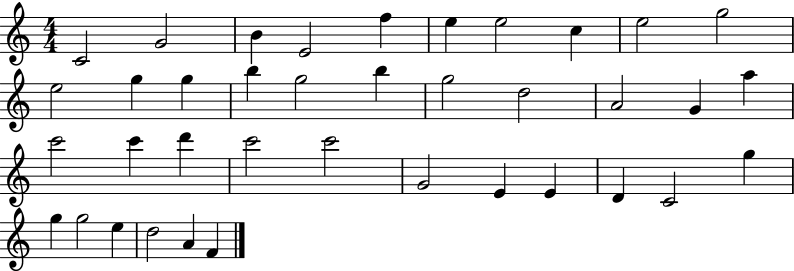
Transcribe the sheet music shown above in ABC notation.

X:1
T:
M:4/4
L:1/8
K:C
C4 G4 | B2 E4 f2 | e2 e4 c2 | e4 g4 |
e4 g2 g2 | b2 g4 b2 | g4 d4 | A4 G2 a2 |
c'4 c'2 d'2 | c'4 c'4 | G4 E2 E2 | D2 C4 g2 |
g2 g4 e2 | d4 A2 F2 |]